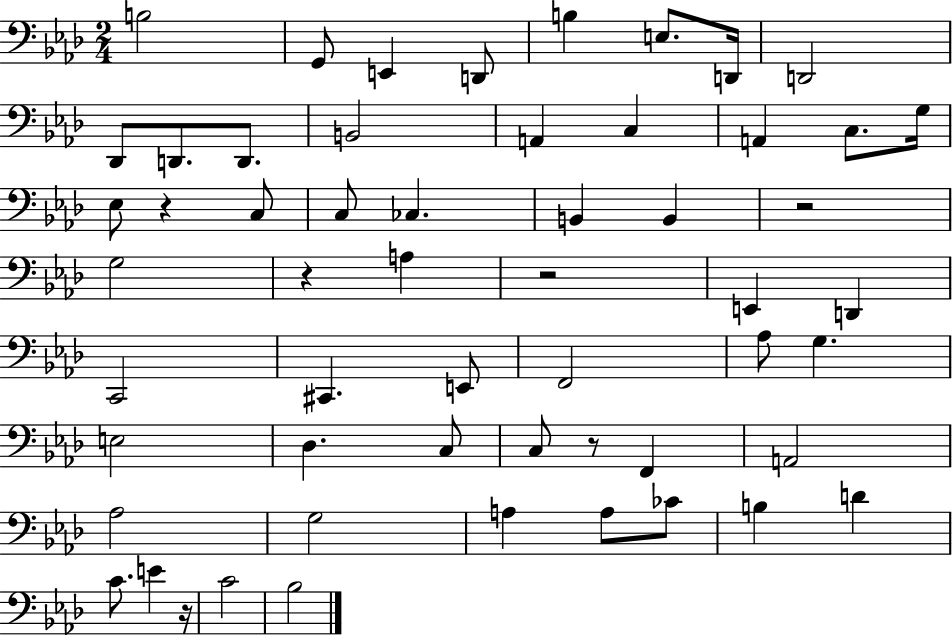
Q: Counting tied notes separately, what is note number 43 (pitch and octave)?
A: A3